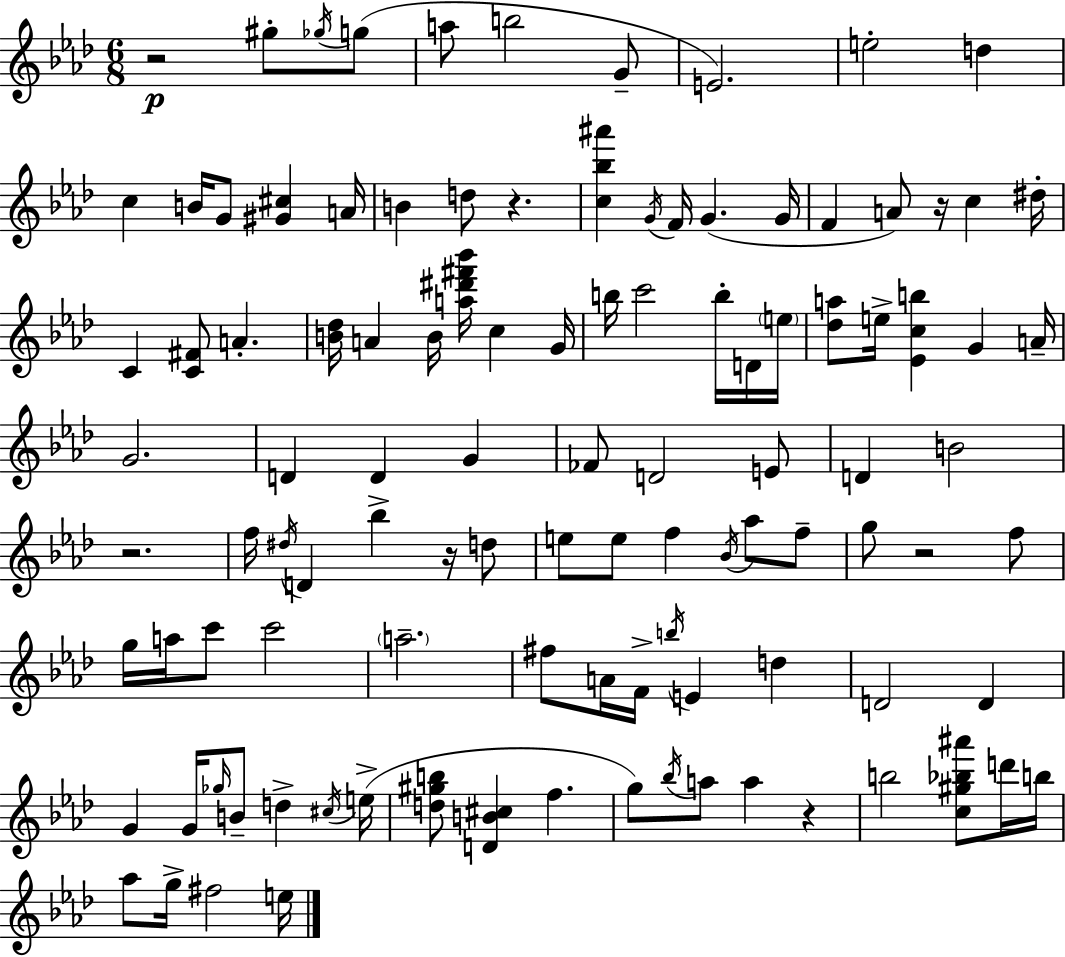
R/h G#5/e {Gb5/s} G5/e A5/e B5/h G4/e E4/h. E5/h D5/q C5/q B4/s G4/e [G#4,C#5]/q A4/s B4/q D5/e R/q. [C5,Bb5,A#6]/q {G4/s} F4/s G4/q. G4/s F4/q A4/e R/s C5/q D#5/s C4/q [C4,F#4]/e A4/q. [B4,Db5]/s A4/q B4/s [A5,D#6,F#6,Bb6]/s C5/q G4/s B5/s C6/h B5/s D4/s E5/s [Db5,A5]/e E5/s [Eb4,C5,B5]/q G4/q A4/s G4/h. D4/q D4/q G4/q Fb4/e D4/h E4/e D4/q B4/h R/h. F5/s {D#5/s} D4/q Bb5/q R/s D5/e E5/e E5/e F5/q {Bb4/s} Ab5/e F5/e G5/e R/h F5/e G5/s A5/s C6/e C6/h A5/h. F#5/e A4/s F4/s {B5/s} E4/q D5/q D4/h D4/q G4/q G4/s {Gb5/s} B4/e D5/q {C#5/s} E5/s [D5,G#5,B5]/e [D4,B4,C#5]/q F5/q. G5/e {Bb5/s} A5/e A5/q R/q B5/h [C5,G#5,Bb5,A#6]/e D6/s B5/s Ab5/e G5/s F#5/h E5/s